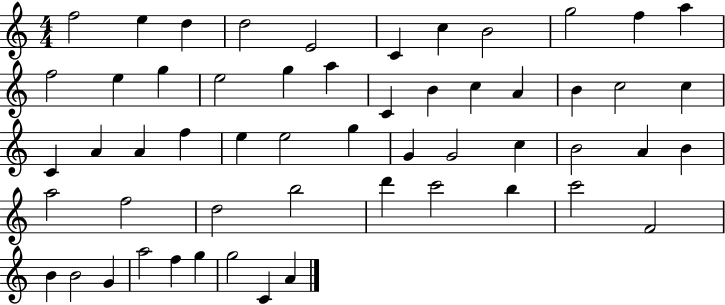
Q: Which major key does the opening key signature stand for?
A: C major